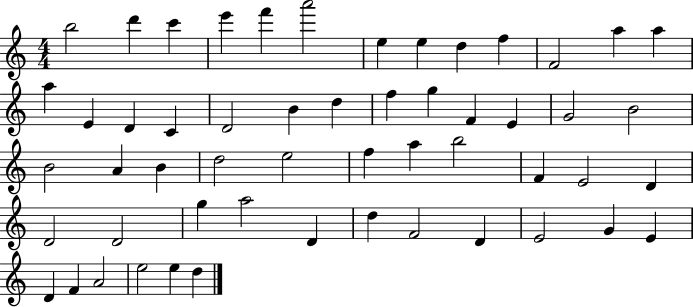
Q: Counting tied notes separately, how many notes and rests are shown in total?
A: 54